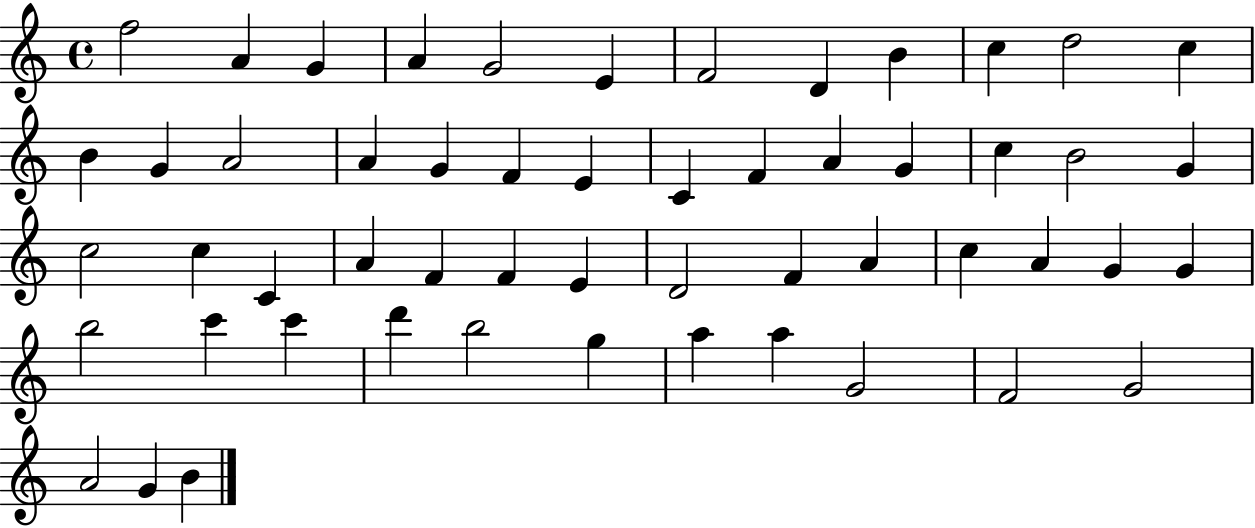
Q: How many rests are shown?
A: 0